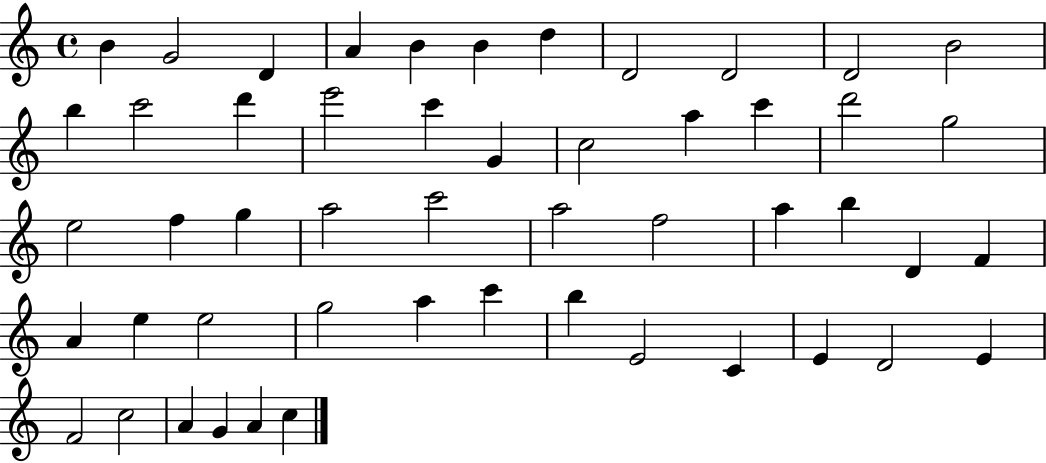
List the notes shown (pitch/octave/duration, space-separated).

B4/q G4/h D4/q A4/q B4/q B4/q D5/q D4/h D4/h D4/h B4/h B5/q C6/h D6/q E6/h C6/q G4/q C5/h A5/q C6/q D6/h G5/h E5/h F5/q G5/q A5/h C6/h A5/h F5/h A5/q B5/q D4/q F4/q A4/q E5/q E5/h G5/h A5/q C6/q B5/q E4/h C4/q E4/q D4/h E4/q F4/h C5/h A4/q G4/q A4/q C5/q